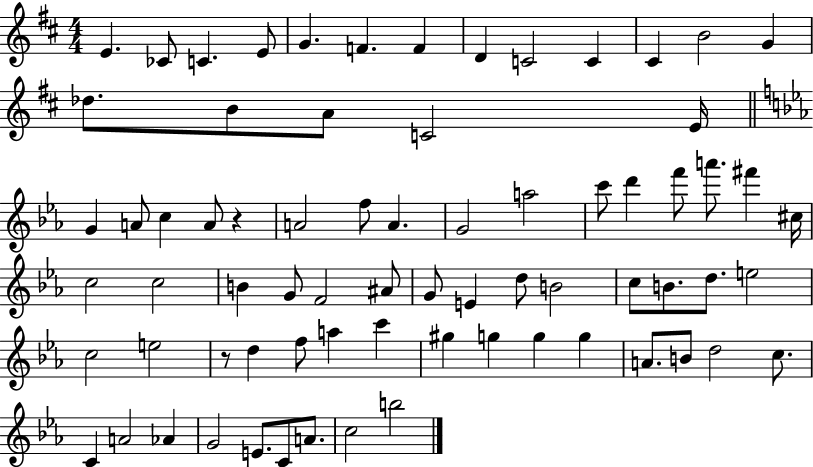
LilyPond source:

{
  \clef treble
  \numericTimeSignature
  \time 4/4
  \key d \major
  e'4. ces'8 c'4. e'8 | g'4. f'4. f'4 | d'4 c'2 c'4 | cis'4 b'2 g'4 | \break des''8. b'8 a'8 c'2 e'16 | \bar "||" \break \key ees \major g'4 a'8 c''4 a'8 r4 | a'2 f''8 a'4. | g'2 a''2 | c'''8 d'''4 f'''8 a'''8. fis'''4 cis''16 | \break c''2 c''2 | b'4 g'8 f'2 ais'8 | g'8 e'4 d''8 b'2 | c''8 b'8. d''8. e''2 | \break c''2 e''2 | r8 d''4 f''8 a''4 c'''4 | gis''4 g''4 g''4 g''4 | a'8. b'8 d''2 c''8. | \break c'4 a'2 aes'4 | g'2 e'8. c'8 a'8. | c''2 b''2 | \bar "|."
}